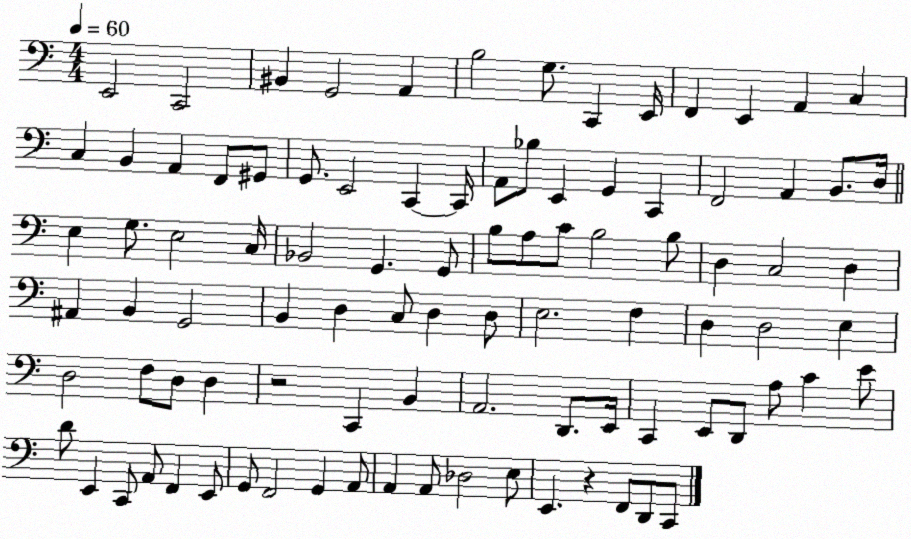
X:1
T:
M:4/4
L:1/8
Q:1/4=60
K:C clef=bass
E,,4 C,,4 | ^B,,2 G,,4 A,,2 | B,4 G,3/2 C,,2 E,,/2 | F,,2 E,,2 A,,2 C,2 |
C,2 B,,2 A,,2 F,, ^G,, | G,,3/2 E,,4 C,,2- C,,/2 | A,, _B, E,,2 G,,2 C,,2 | F,,4 A,,2 B,,3/2 D,/2 ||
K:Am clef=bass
E,2 G,3/2 E,4 C,/2 | _B,,4 G,,3 G,, | B, A, C B,4 B, | D,2 C,4 D,2 |
^A,,2 B,,2 G,,4 | B,,2 D,2 C, D,2 D, | E,6 F,2 | D,2 D,4 E,2 |
D,4 F, D, D,2 | z4 C,,2 B,,2 | A,,6 D,,3/2 E,,/2 | C,,2 E,, D,, A, C2 E |
D E,,2 C,, A,, F,,2 E,, | G,, F,,4 G,,2 A,, | A,,2 A,, _D,4 E, | E,,3 z2 F,, D,, C,, |]